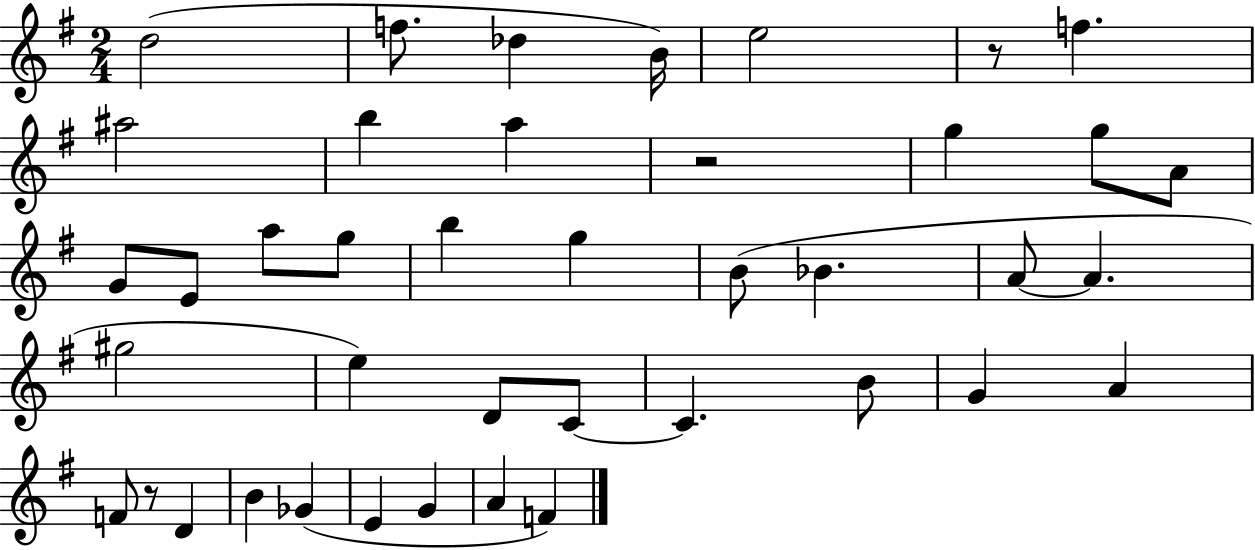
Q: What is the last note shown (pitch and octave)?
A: F4